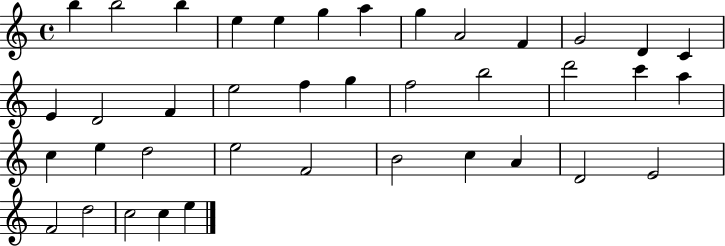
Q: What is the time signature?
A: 4/4